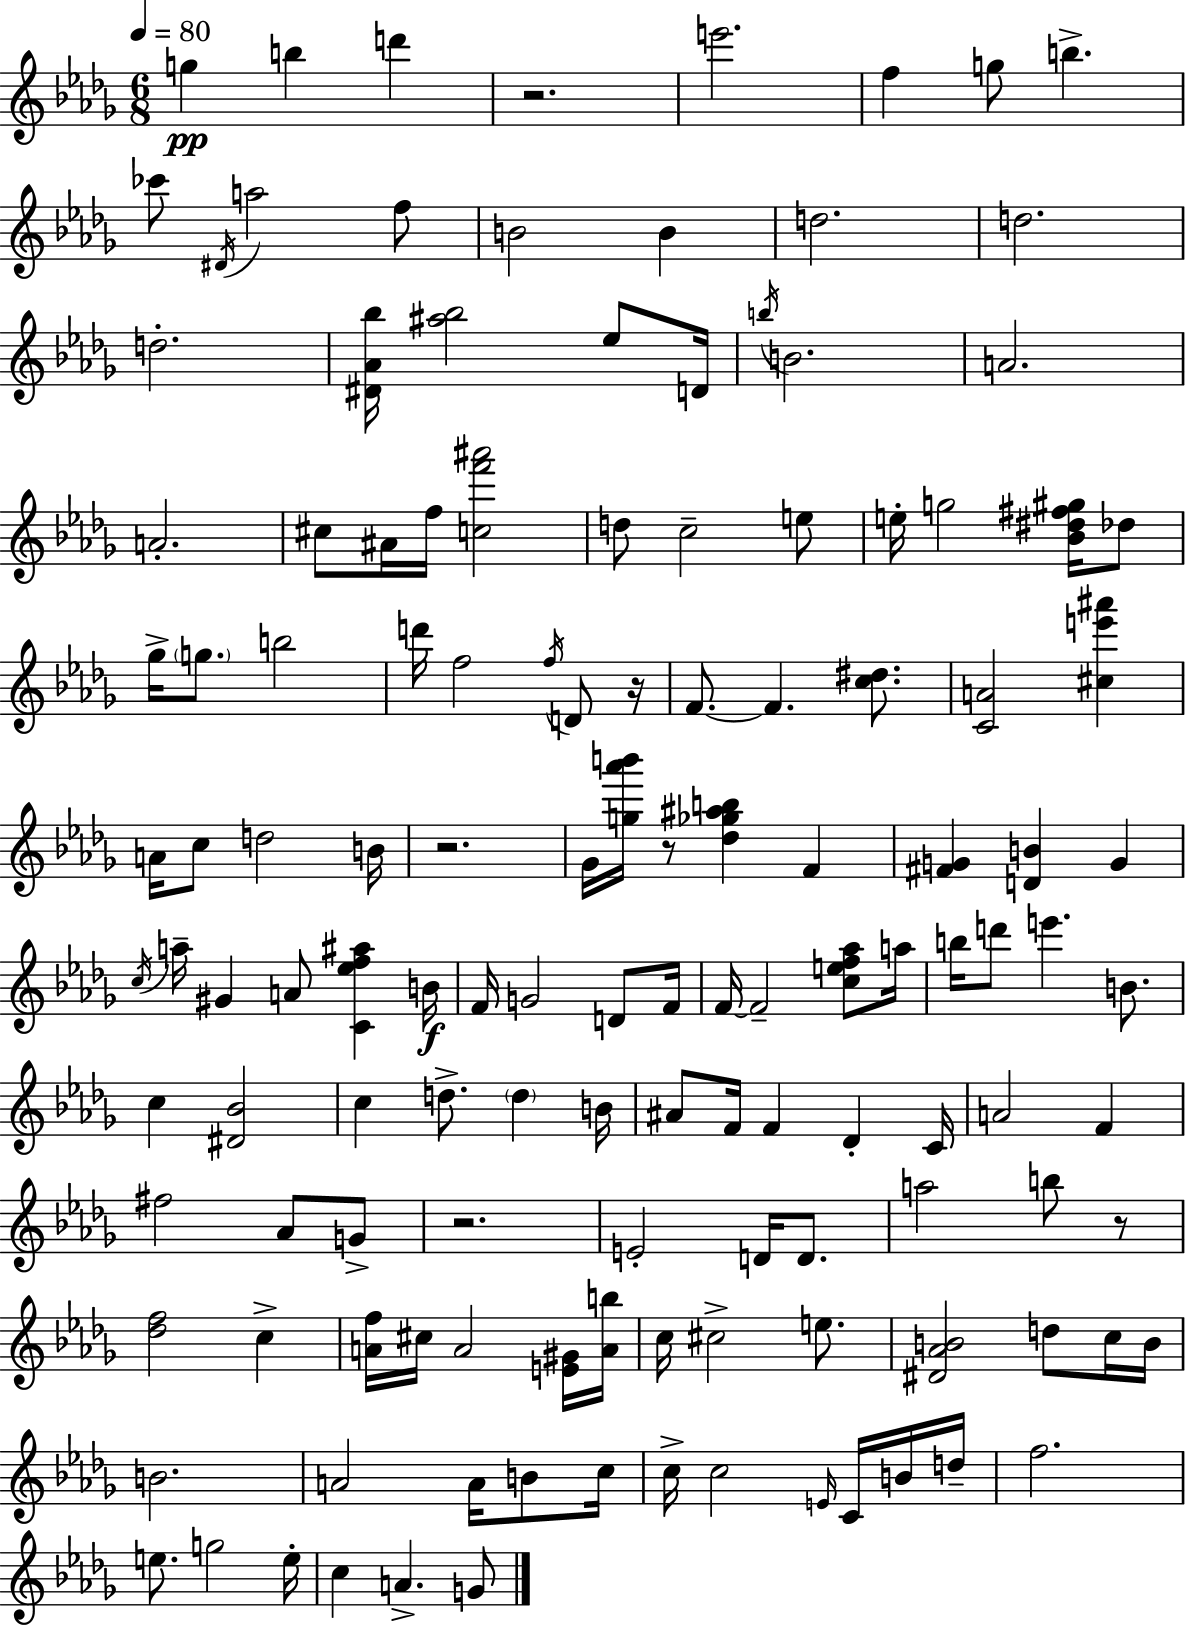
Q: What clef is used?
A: treble